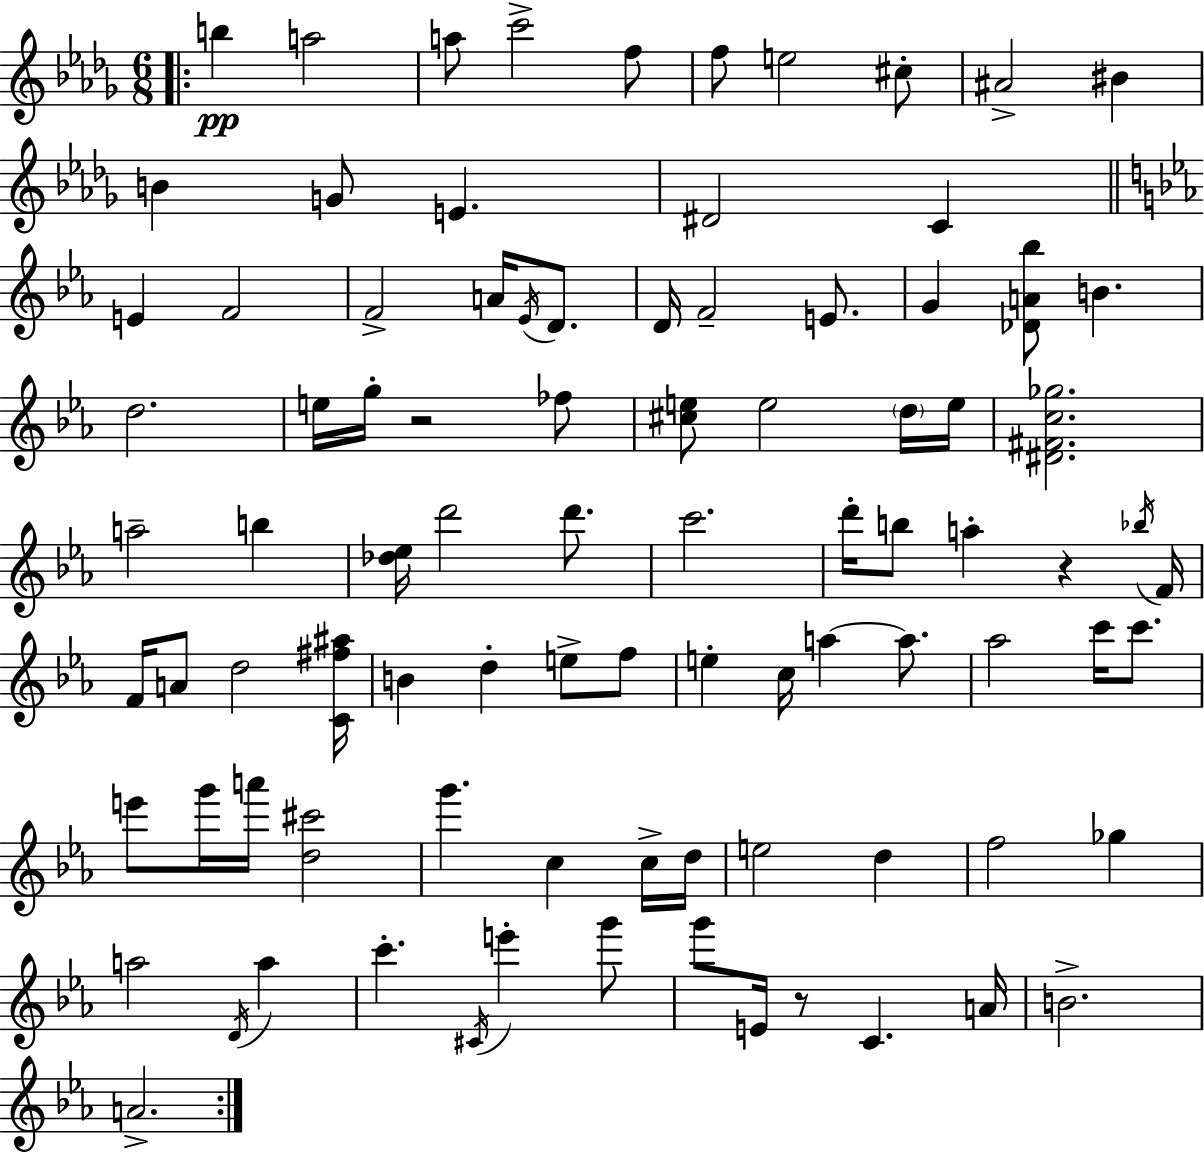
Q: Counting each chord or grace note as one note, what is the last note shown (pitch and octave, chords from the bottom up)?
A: A4